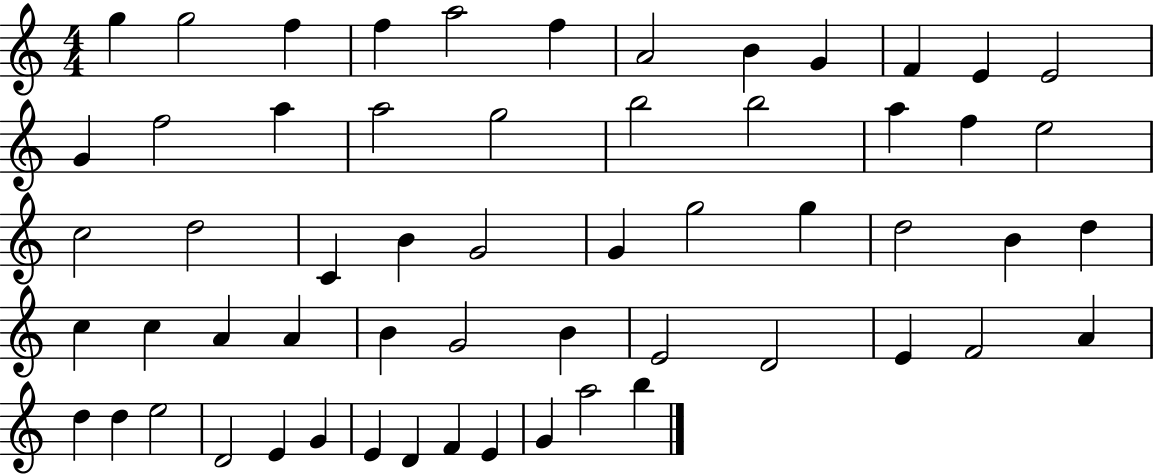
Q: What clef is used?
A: treble